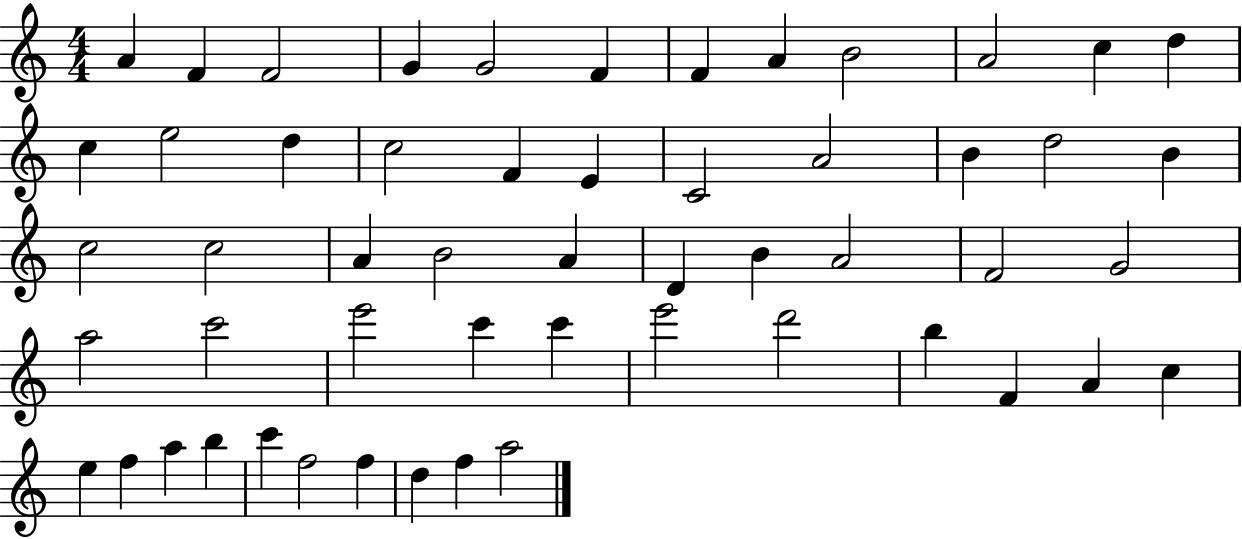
X:1
T:
M:4/4
L:1/8
K:C
A2 F2 F4 | G2 G4 F2 | F2 A2 B4 | A4 c2 d2 |
c2 e4 d2 | c4 F2 E2 | C4 A4 | B2 d4 B2 |
c4 c4 | A2 B4 A2 | D2 B2 A4 | F4 G4 |
a4 c'4 | e'4 c'2 c'2 | e'4 d'4 | b2 F2 A2 c2 |
e2 f2 a2 b2 | c'2 f4 f2 | d2 f2 a4 |]